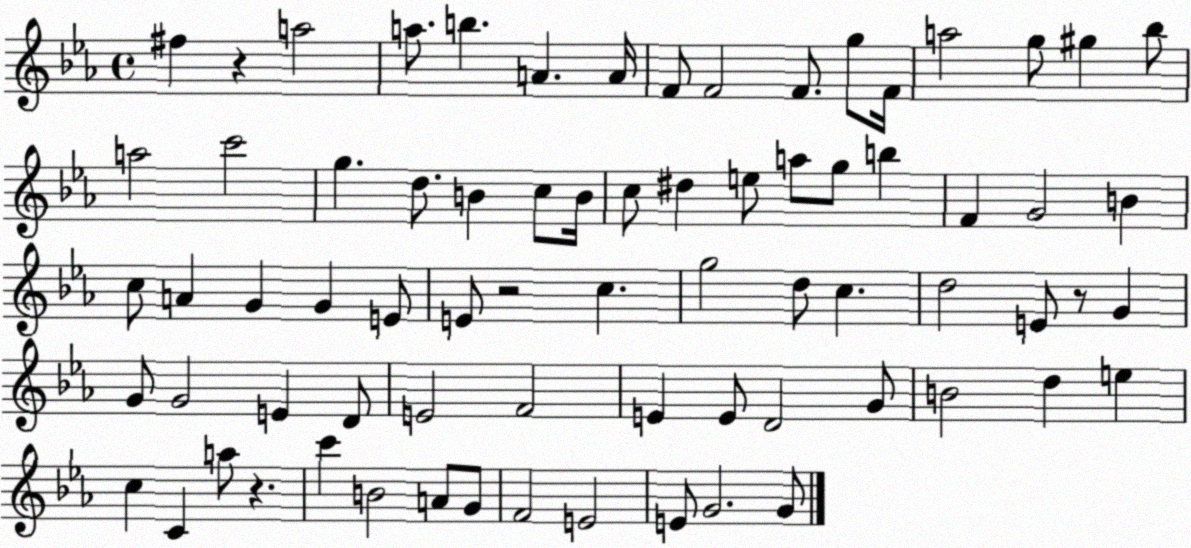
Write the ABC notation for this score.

X:1
T:
M:C
L:1/8
K:Eb
^f2 z2 =a4 | =a3/2 =b3 =A3 =A/2 | F F4 F3/2 g F/2 | =a4 g ^g2 b |
=a4 c'4 | g3 d3/2 =B2 c =B/2 | c ^d2 =e =a g =b2 | F2 G4 =B2 |
c =A2 G2 G2 =E | =E z4 c3 | g4 d c3 | d4 =E z G2 |
G G4 =E2 D | =E4 F4 | =E2 =E D4 G | =B4 d2 =e2 |
c2 C2 =a z3 | c'2 =B4 =A G | F4 =E4 | =E G6 G |]